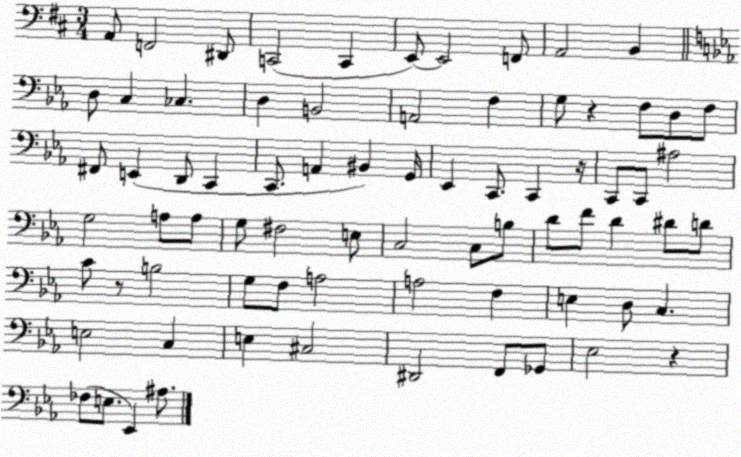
X:1
T:
M:3/4
L:1/8
K:D clef=bass
A,, =F,,4 ^D,, | (=C,,4 =C,,2 | E,,-) E,,4 =F,, | A,,4 B,,2 ||
K:Cm clef=bass
D, C,2 _C,3 | D,2 =B,,4 | =A,,4 F,2 | G, z2 F, D, F, |
^F,, (=E,,2 D,, C,,2 | C,,3/2 =A,,2 ^B,,2) G,,/2 | E,,2 C,,3/2 C,,2 z/2 | C,, C,, ^A,4 |
G,4 =A, =A, | G, ^F,4 =E, | C,4 C, =B, | D F D2 ^D =D |
C z =B,4 | G, F, =A,4 | =A,4 F,2 | =E,2 D, C,3 |
=E,4 C,2 | =E,2 ^C,4 | ^D,,4 F,, _G,, | E,4 z2 |
(_F, =E,3/2 _E,,2) ^A,3/2 |]